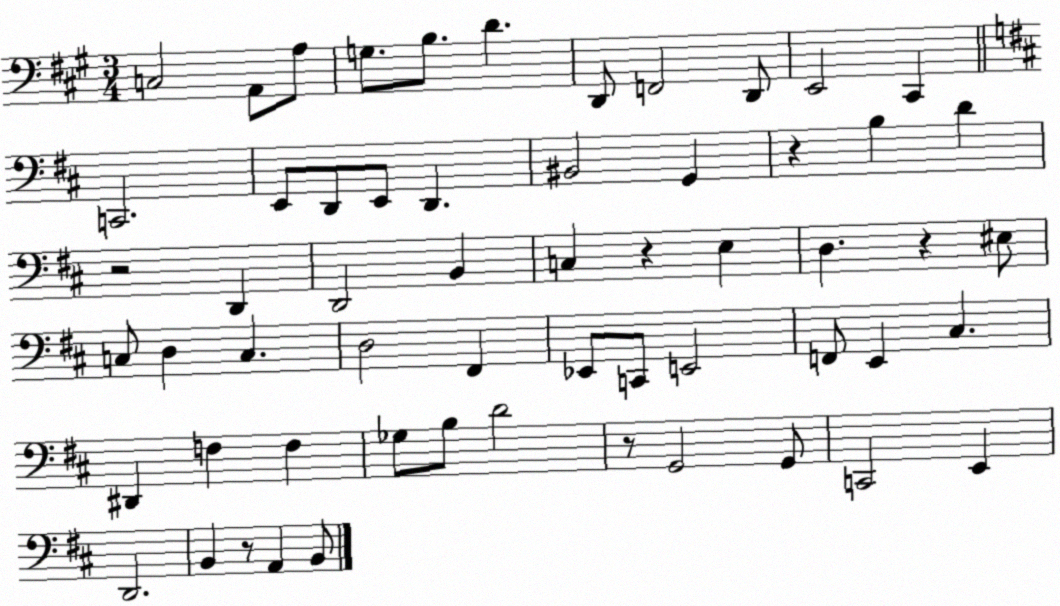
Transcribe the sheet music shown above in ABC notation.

X:1
T:
M:3/4
L:1/8
K:A clef=bass
=C,4 A,, A, | =G,3/2 B,3/2 D3 | D,, =F,,4 D,, | E,,4 C,,2 ||
K:Bm clef=bass
=C,,6 | E,, D,, E,, D,,3 | ^B,,4 G,,2 | z2 B,2 D2 |
z4 D,,2 | D,,4 B,,2 | =C,2 z2 E,2 | D,3 z2 ^E, |
=C, D,2 =C,3 | D,4 F,,2 | _E,, =C,, =E,,4 | =F,, E,,2 C,3 |
^D,,2 =F,2 =F,2 | _G, B, D4 | z G,,4 G,, | =C,,4 E,,2 |
D,,6 | B,,2 z A,,2 B,, |]